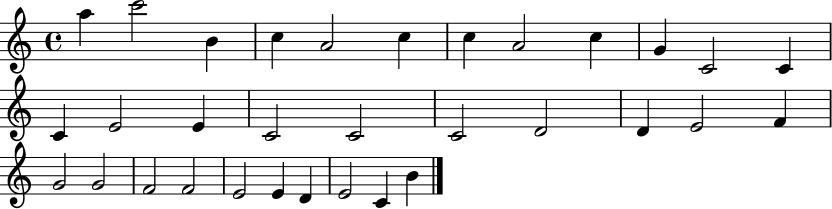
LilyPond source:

{
  \clef treble
  \time 4/4
  \defaultTimeSignature
  \key c \major
  a''4 c'''2 b'4 | c''4 a'2 c''4 | c''4 a'2 c''4 | g'4 c'2 c'4 | \break c'4 e'2 e'4 | c'2 c'2 | c'2 d'2 | d'4 e'2 f'4 | \break g'2 g'2 | f'2 f'2 | e'2 e'4 d'4 | e'2 c'4 b'4 | \break \bar "|."
}